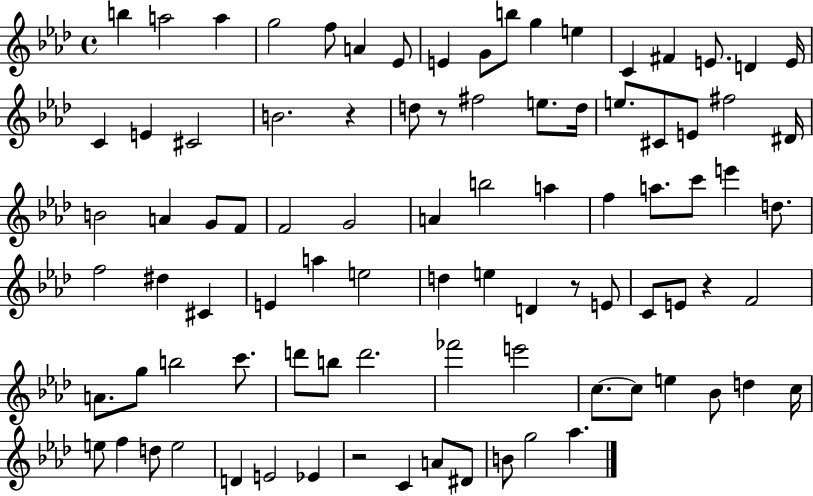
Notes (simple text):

B5/q A5/h A5/q G5/h F5/e A4/q Eb4/e E4/q G4/e B5/e G5/q E5/q C4/q F#4/q E4/e. D4/q E4/s C4/q E4/q C#4/h B4/h. R/q D5/e R/e F#5/h E5/e. D5/s E5/e. C#4/e E4/e F#5/h D#4/s B4/h A4/q G4/e F4/e F4/h G4/h A4/q B5/h A5/q F5/q A5/e. C6/e E6/q D5/e. F5/h D#5/q C#4/q E4/q A5/q E5/h D5/q E5/q D4/q R/e E4/e C4/e E4/e R/q F4/h A4/e. G5/e B5/h C6/e. D6/e B5/e D6/h. Fb6/h E6/h C5/e. C5/e E5/q Bb4/e D5/q C5/s E5/e F5/q D5/e E5/h D4/q E4/h Eb4/q R/h C4/q A4/e D#4/e B4/e G5/h Ab5/q.